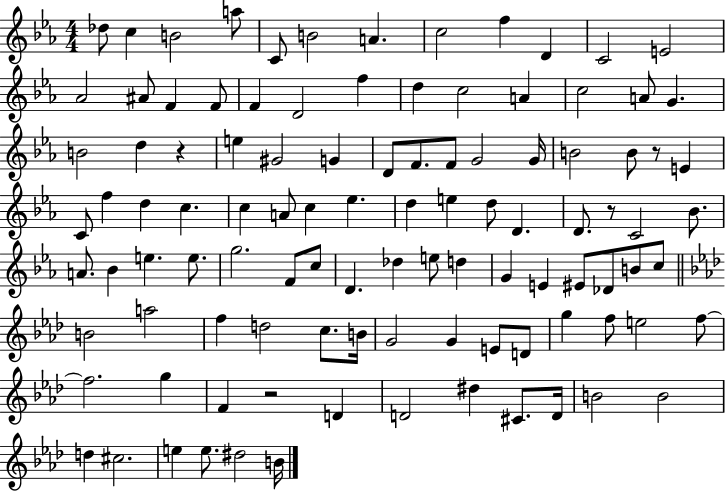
{
  \clef treble
  \numericTimeSignature
  \time 4/4
  \key ees \major
  des''8 c''4 b'2 a''8 | c'8 b'2 a'4. | c''2 f''4 d'4 | c'2 e'2 | \break aes'2 ais'8 f'4 f'8 | f'4 d'2 f''4 | d''4 c''2 a'4 | c''2 a'8 g'4. | \break b'2 d''4 r4 | e''4 gis'2 g'4 | d'8 f'8. f'8 g'2 g'16 | b'2 b'8 r8 e'4 | \break c'8 f''4 d''4 c''4. | c''4 a'8 c''4 ees''4. | d''4 e''4 d''8 d'4. | d'8. r8 c'2 bes'8. | \break a'8. bes'4 e''4. e''8. | g''2. f'8 c''8 | d'4. des''4 e''8 d''4 | g'4 e'4 eis'8 des'8 b'8 c''8 | \break \bar "||" \break \key aes \major b'2 a''2 | f''4 d''2 c''8. b'16 | g'2 g'4 e'8 d'8 | g''4 f''8 e''2 f''8~ | \break f''2. g''4 | f'4 r2 d'4 | d'2 dis''4 cis'8. d'16 | b'2 b'2 | \break d''4 cis''2. | e''4 e''8. dis''2 b'16 | \bar "|."
}